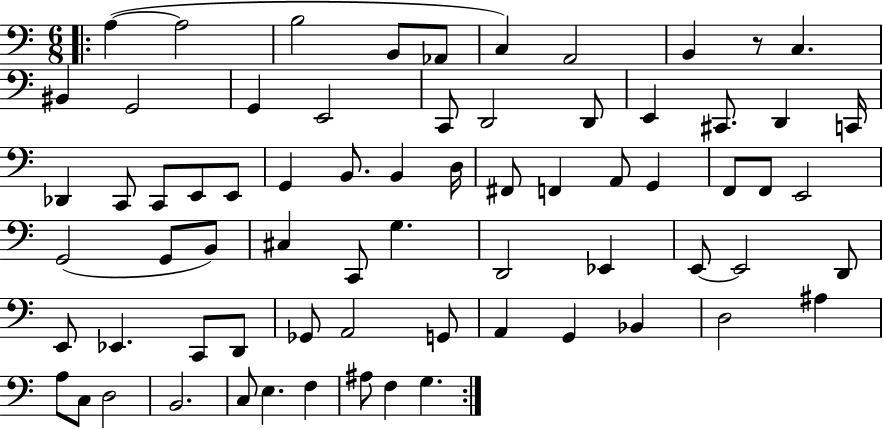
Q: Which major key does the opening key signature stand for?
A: C major